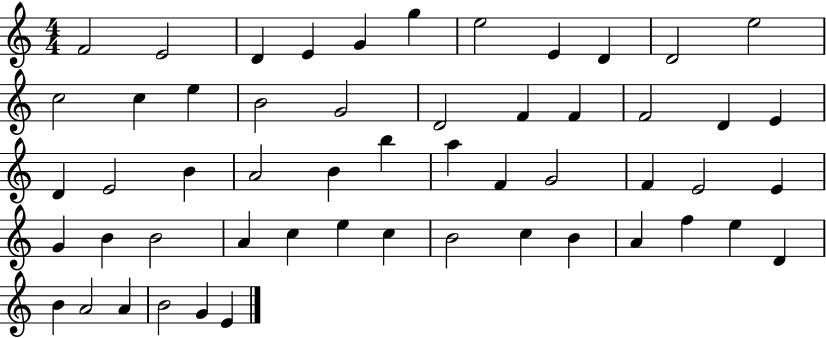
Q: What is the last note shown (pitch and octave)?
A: E4